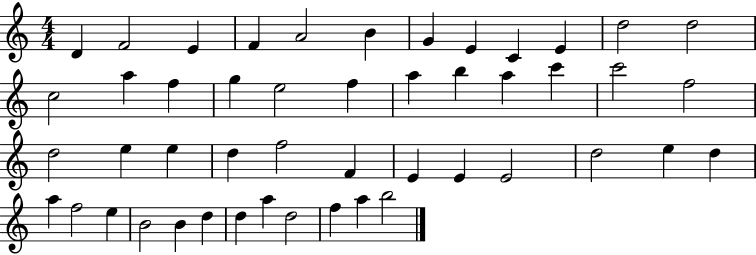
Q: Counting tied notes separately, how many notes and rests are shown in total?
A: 48